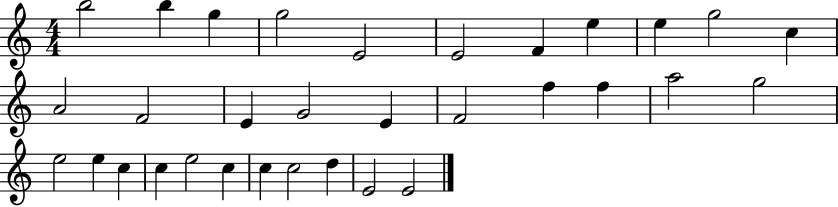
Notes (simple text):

B5/h B5/q G5/q G5/h E4/h E4/h F4/q E5/q E5/q G5/h C5/q A4/h F4/h E4/q G4/h E4/q F4/h F5/q F5/q A5/h G5/h E5/h E5/q C5/q C5/q E5/h C5/q C5/q C5/h D5/q E4/h E4/h